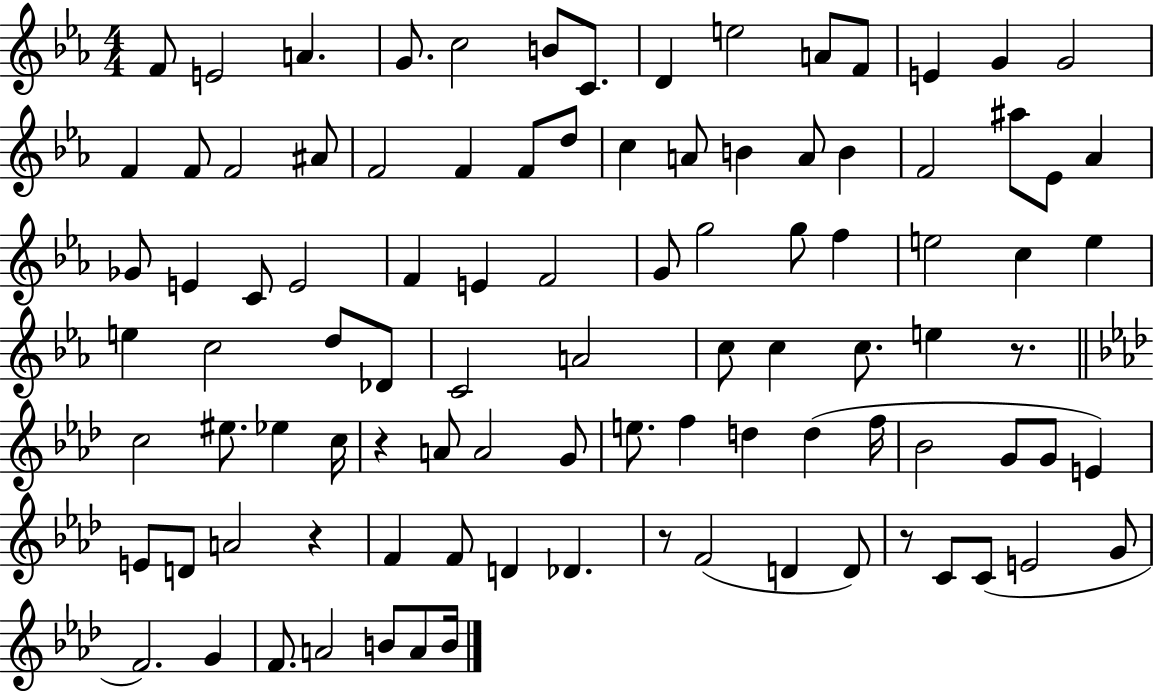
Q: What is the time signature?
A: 4/4